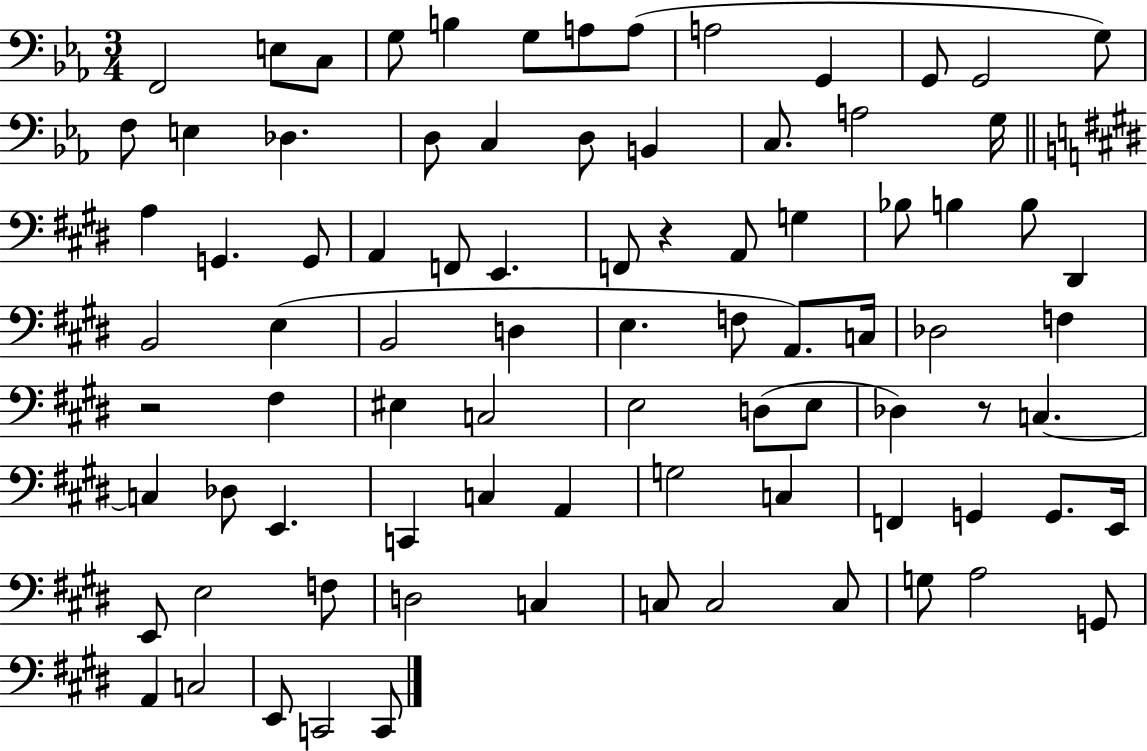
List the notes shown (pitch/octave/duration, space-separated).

F2/h E3/e C3/e G3/e B3/q G3/e A3/e A3/e A3/h G2/q G2/e G2/h G3/e F3/e E3/q Db3/q. D3/e C3/q D3/e B2/q C3/e. A3/h G3/s A3/q G2/q. G2/e A2/q F2/e E2/q. F2/e R/q A2/e G3/q Bb3/e B3/q B3/e D#2/q B2/h E3/q B2/h D3/q E3/q. F3/e A2/e. C3/s Db3/h F3/q R/h F#3/q E#3/q C3/h E3/h D3/e E3/e Db3/q R/e C3/q. C3/q Db3/e E2/q. C2/q C3/q A2/q G3/h C3/q F2/q G2/q G2/e. E2/s E2/e E3/h F3/e D3/h C3/q C3/e C3/h C3/e G3/e A3/h G2/e A2/q C3/h E2/e C2/h C2/e